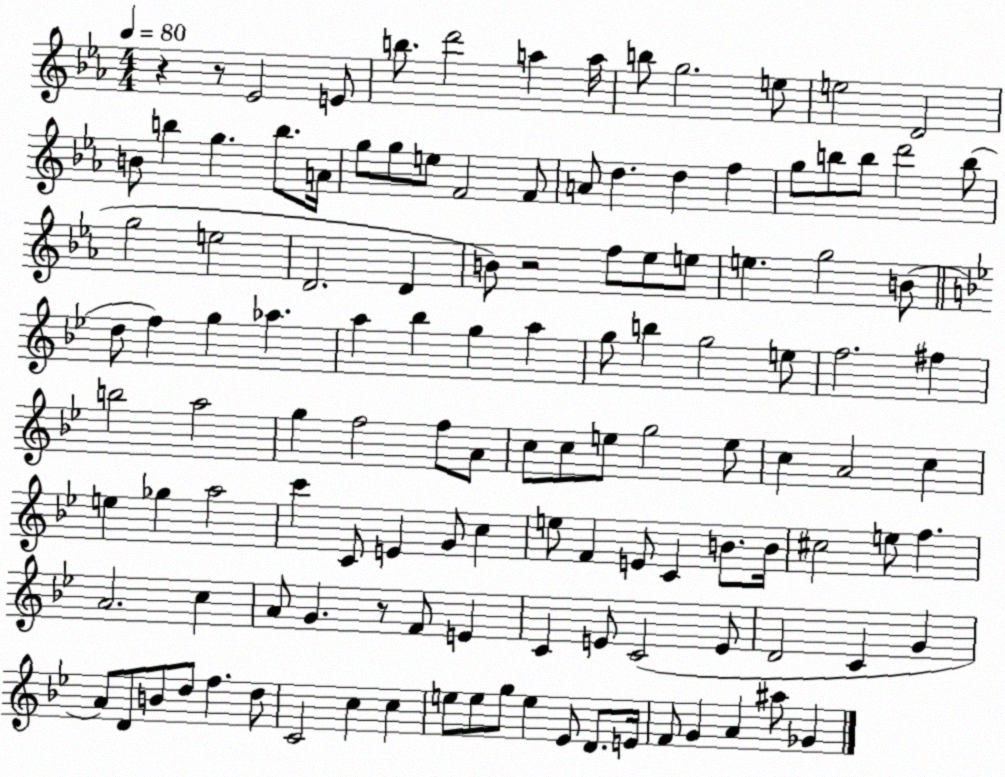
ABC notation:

X:1
T:
M:4/4
L:1/8
Q:1/4=80
K:Eb
z2 z E4 =E | =b3/2 d'4 =a2 =a/2 | =b g6 =e | =e4 D4 |
=B =b2 g3 =b3/2 =A/2 | g g =e F4 F | =A d3 d2 f2 | g =b =b d'4 (=b |
g4 =e4 | D6 D2 | =B) z4 f e =e | =e3 g4 (=B ||
K:Bb
d f2) g2 _a3 | a2 b2 g2 a2 | g =b2 g4 =e | f6 ^f2 |
=b4 a4 | g2 f4 f A | c c =e g4 =e | c2 A4 c2 |
=e2 _g2 a4 | c'2 C =E2 G c2 | =e F2 =E C2 =B3/2 =B/2 | ^c4 =e f3 |
A6 c2 | A G3 z F =E2 | C2 =E (C4 =E | D4 C2 G2 |
A) D =B d f3 d | C4 c2 c2 | =e =e g =e2 _E D3/2 =E/2 | F G2 A2 ^a _G2 |]